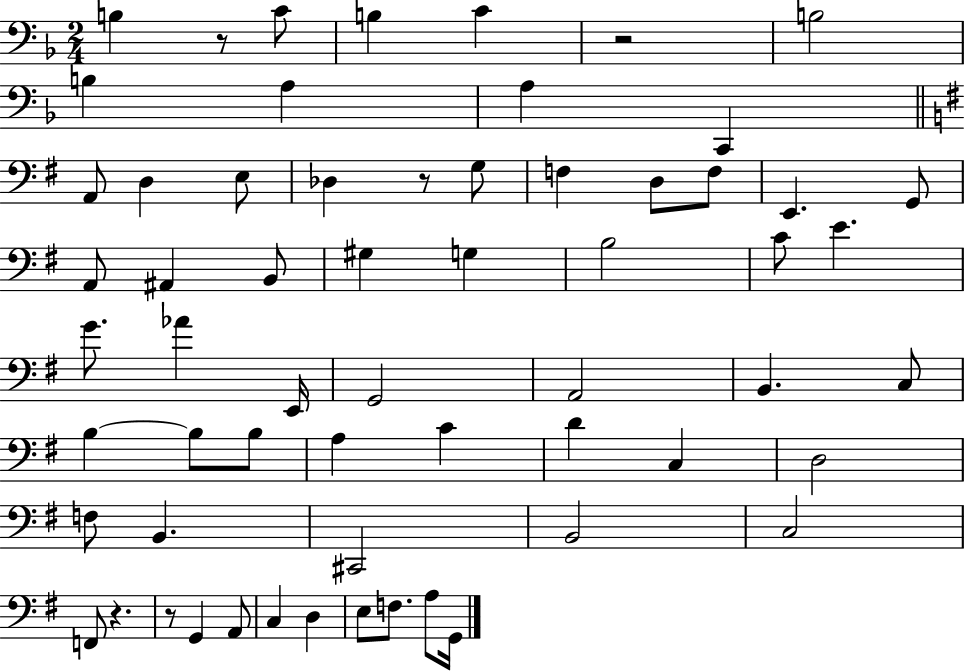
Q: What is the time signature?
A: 2/4